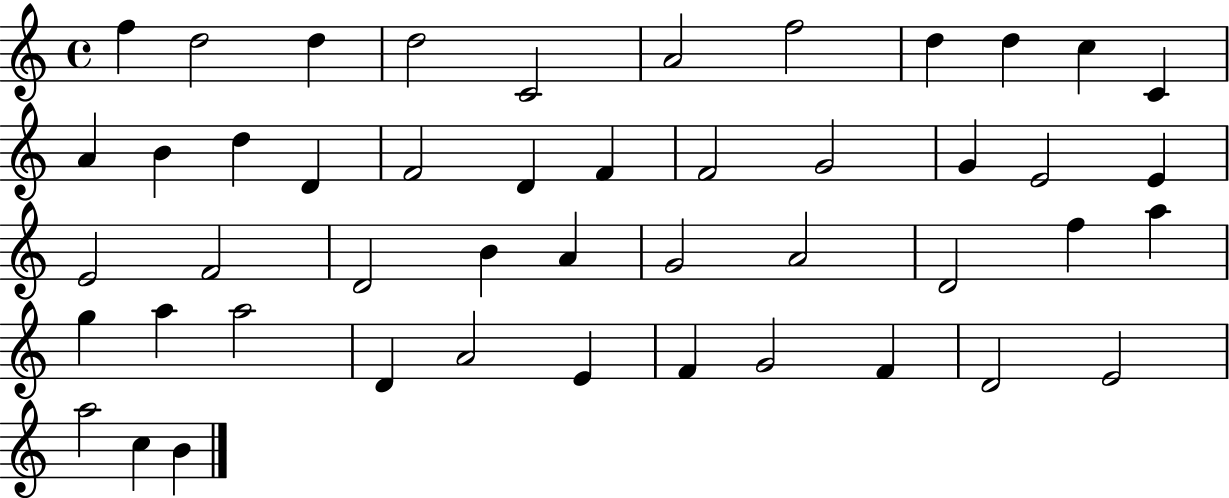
{
  \clef treble
  \time 4/4
  \defaultTimeSignature
  \key c \major
  f''4 d''2 d''4 | d''2 c'2 | a'2 f''2 | d''4 d''4 c''4 c'4 | \break a'4 b'4 d''4 d'4 | f'2 d'4 f'4 | f'2 g'2 | g'4 e'2 e'4 | \break e'2 f'2 | d'2 b'4 a'4 | g'2 a'2 | d'2 f''4 a''4 | \break g''4 a''4 a''2 | d'4 a'2 e'4 | f'4 g'2 f'4 | d'2 e'2 | \break a''2 c''4 b'4 | \bar "|."
}